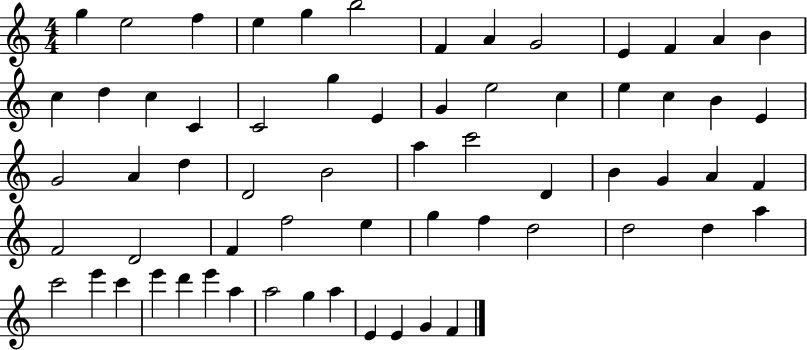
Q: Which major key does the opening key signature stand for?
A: C major